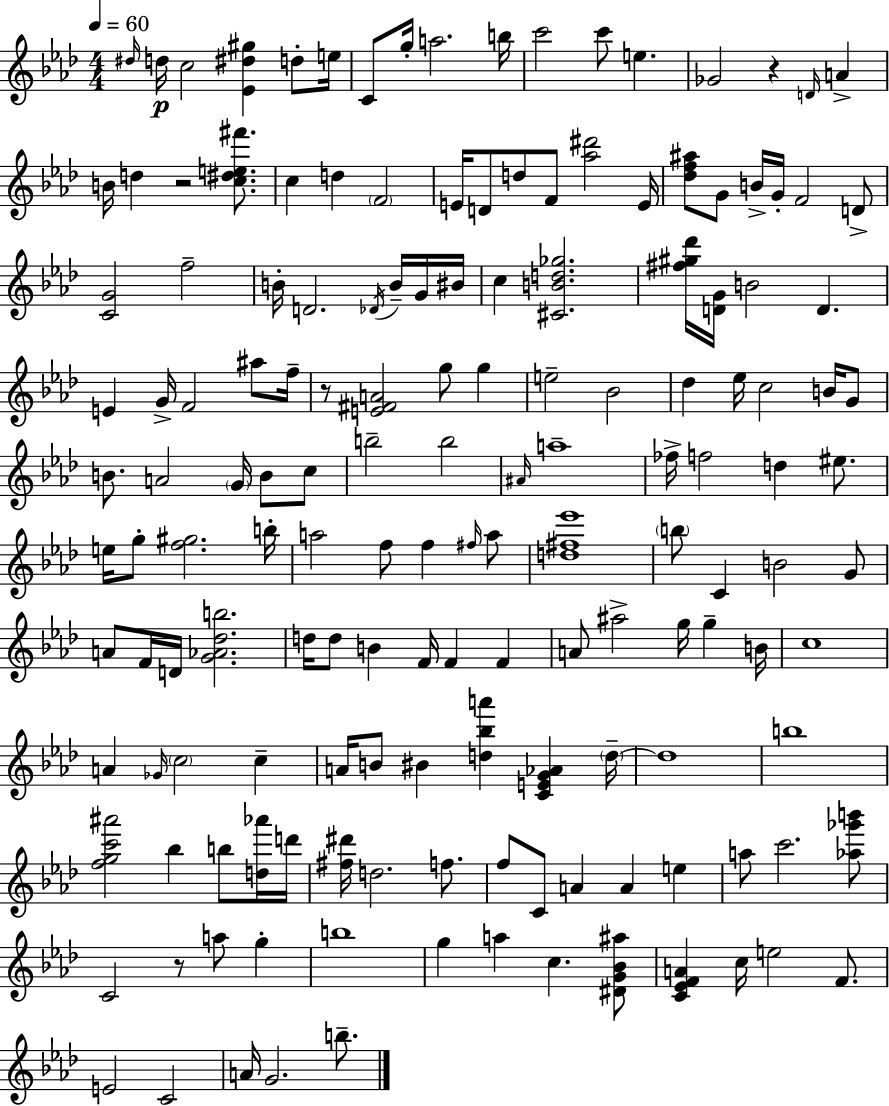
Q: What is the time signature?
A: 4/4